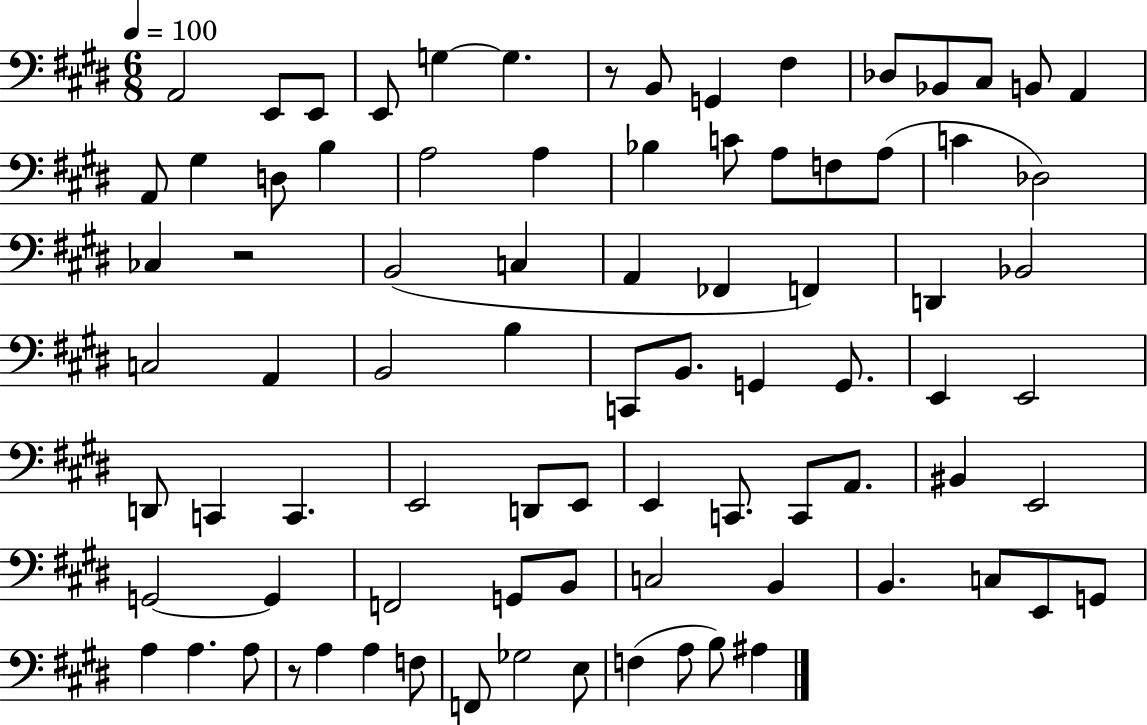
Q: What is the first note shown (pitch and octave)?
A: A2